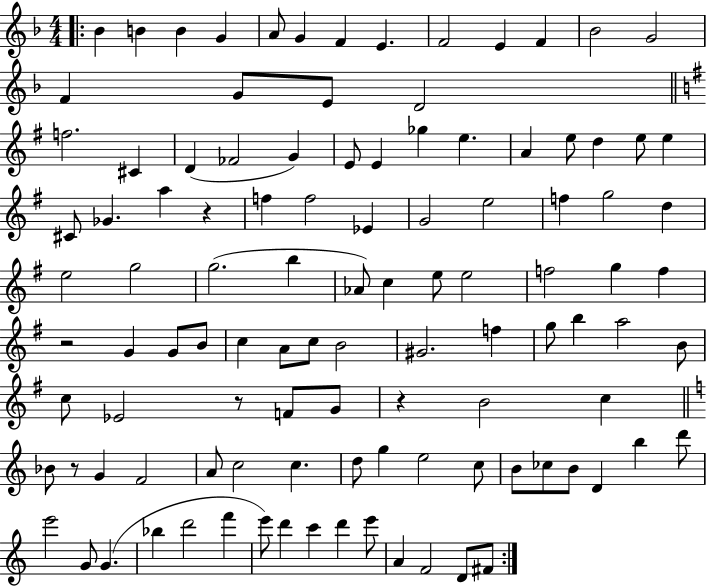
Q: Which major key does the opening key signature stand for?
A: F major